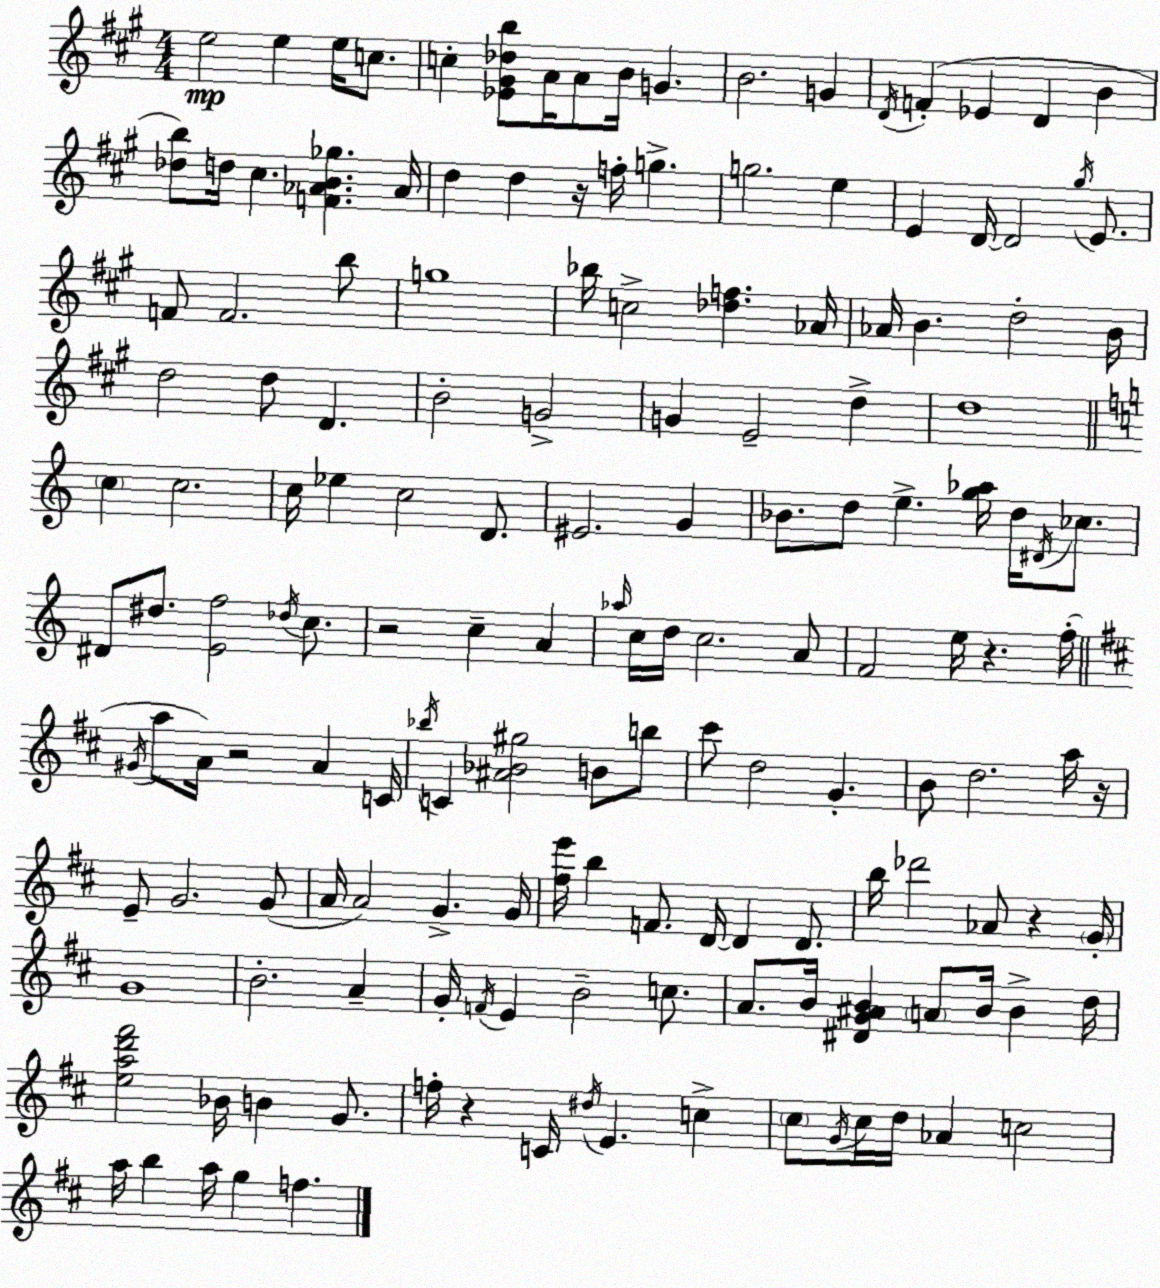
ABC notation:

X:1
T:
M:4/4
L:1/8
K:A
!mp!e4 e2 e/2 =c3/2 | .=c2 [_EG_db] A/2 A B/2 =G3 | B6 =G2 | {/D/2} (.=F2 _E2 D2 B2 |
[_db]) =d/2 c3 [=F_AB_g]3 _A/2 | d2 d2 z/2 .=f/2 !accent!=g3 | =g6 e2 | E2 D/2- D4 {/g/2} E3/2 |
=F =F6 b | =g8 | _b/2 !accent!=c4 [_d=f]3 _A/2 | _A/2 B3 .d4 B/2 |
d4 d D3 | .B4 !accent!=G4 | =G2 !tenuto!E4 !accent!d2 | d8 ||
K:Am
c2 c6 | c/2 _e2 c4 D3/2 | ^E6 G2 | _B3/2 d !accent!e3 [g_a]/2 d/2 {/^D/2} _c3/2 |
^D ^d3/2 [Ef]4 {/_d/2} c3/2 | z4 !tenuto!c2 A2 | {_a/2} c/2 d/2 c6 =A | F4 e/2 z3 (.f/2 ||
K:Bm
{/^G/2} a A/2) z4 A2 =C/2 | {/_b/2} =C2 [^A_B^g]4 =B =b | c' d4 .G3 | B d6 a/2 z/2 |
!tenuto!E G6 (G | A/2 A4) !accent!G3 G/2 | [fe']/2 b2 =F3/2 D/2- D2 D3/2 | b/2 _d'4 _A z2 .G/2 |
G8 | .B6 !tenuto!A2 | .G/2 {/=F/2} E2 !tenuto!B4 =c3/2 | A3/2 B/2 [^DG^AB]2 =A B/2 !accent!B2 =d/2 |
[ead'f']4 _B/2 =B2 G3/2 | .=f/2 z2 =C/2 {/^d/2} E3 !accent!=c2 | c {/G/2} c/2 d/2 _A2 =c4 | a/2 b2 a/2 g2 =f3 |]